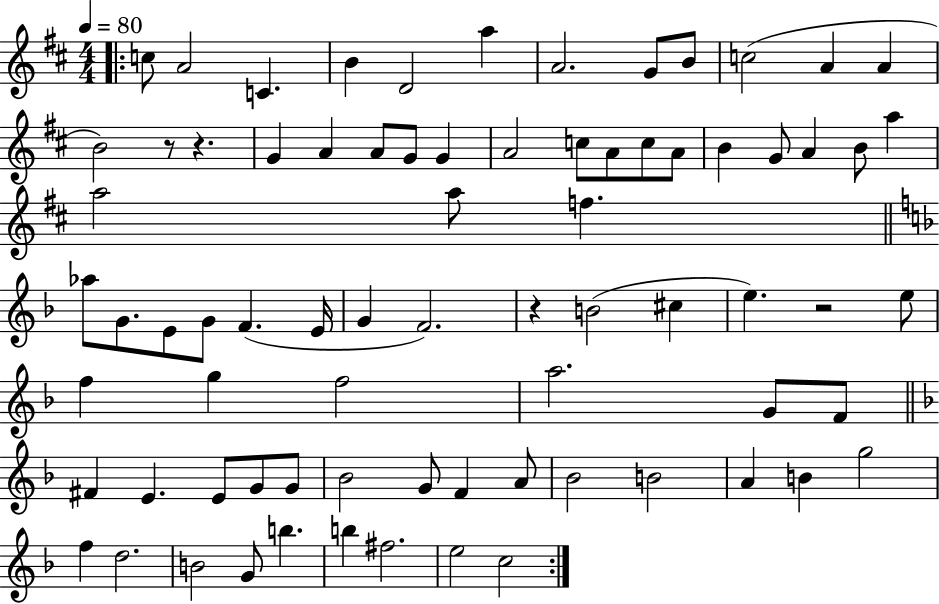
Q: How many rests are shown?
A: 4